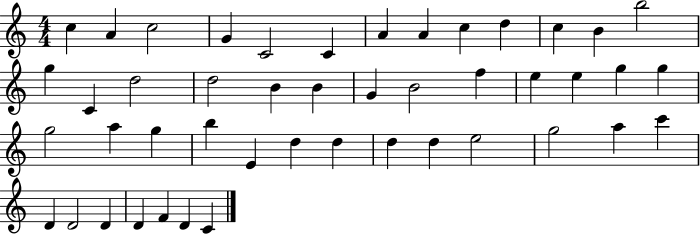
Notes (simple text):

C5/q A4/q C5/h G4/q C4/h C4/q A4/q A4/q C5/q D5/q C5/q B4/q B5/h G5/q C4/q D5/h D5/h B4/q B4/q G4/q B4/h F5/q E5/q E5/q G5/q G5/q G5/h A5/q G5/q B5/q E4/q D5/q D5/q D5/q D5/q E5/h G5/h A5/q C6/q D4/q D4/h D4/q D4/q F4/q D4/q C4/q